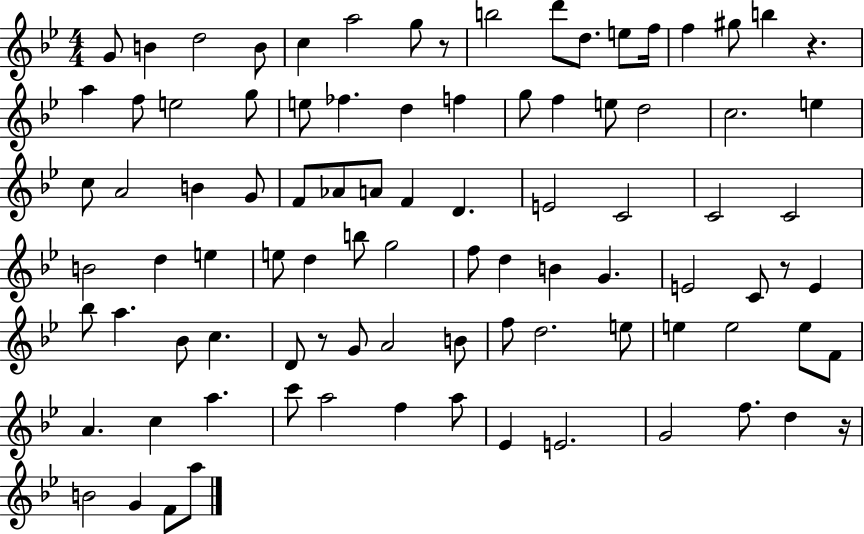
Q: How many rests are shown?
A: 5